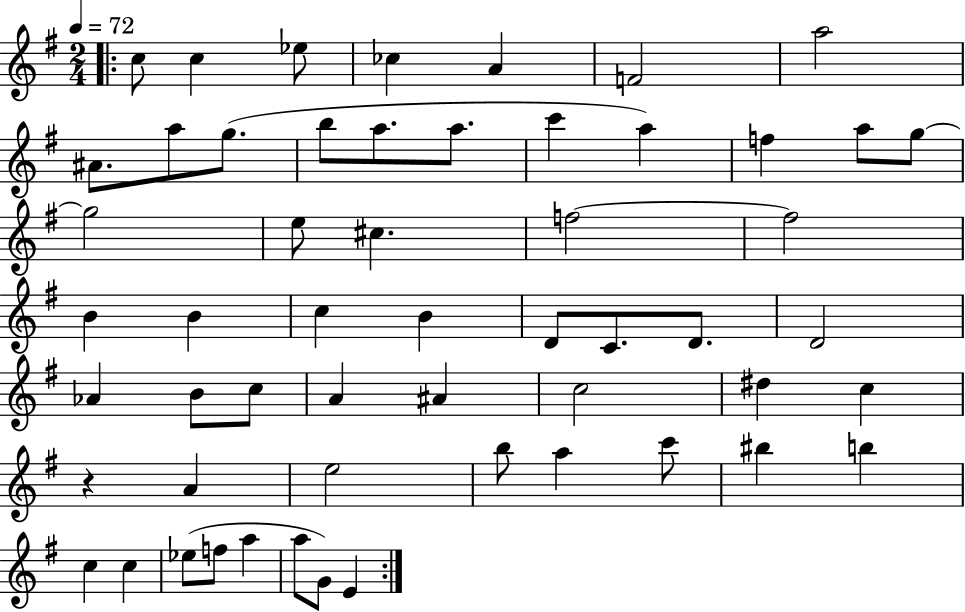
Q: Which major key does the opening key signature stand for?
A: G major